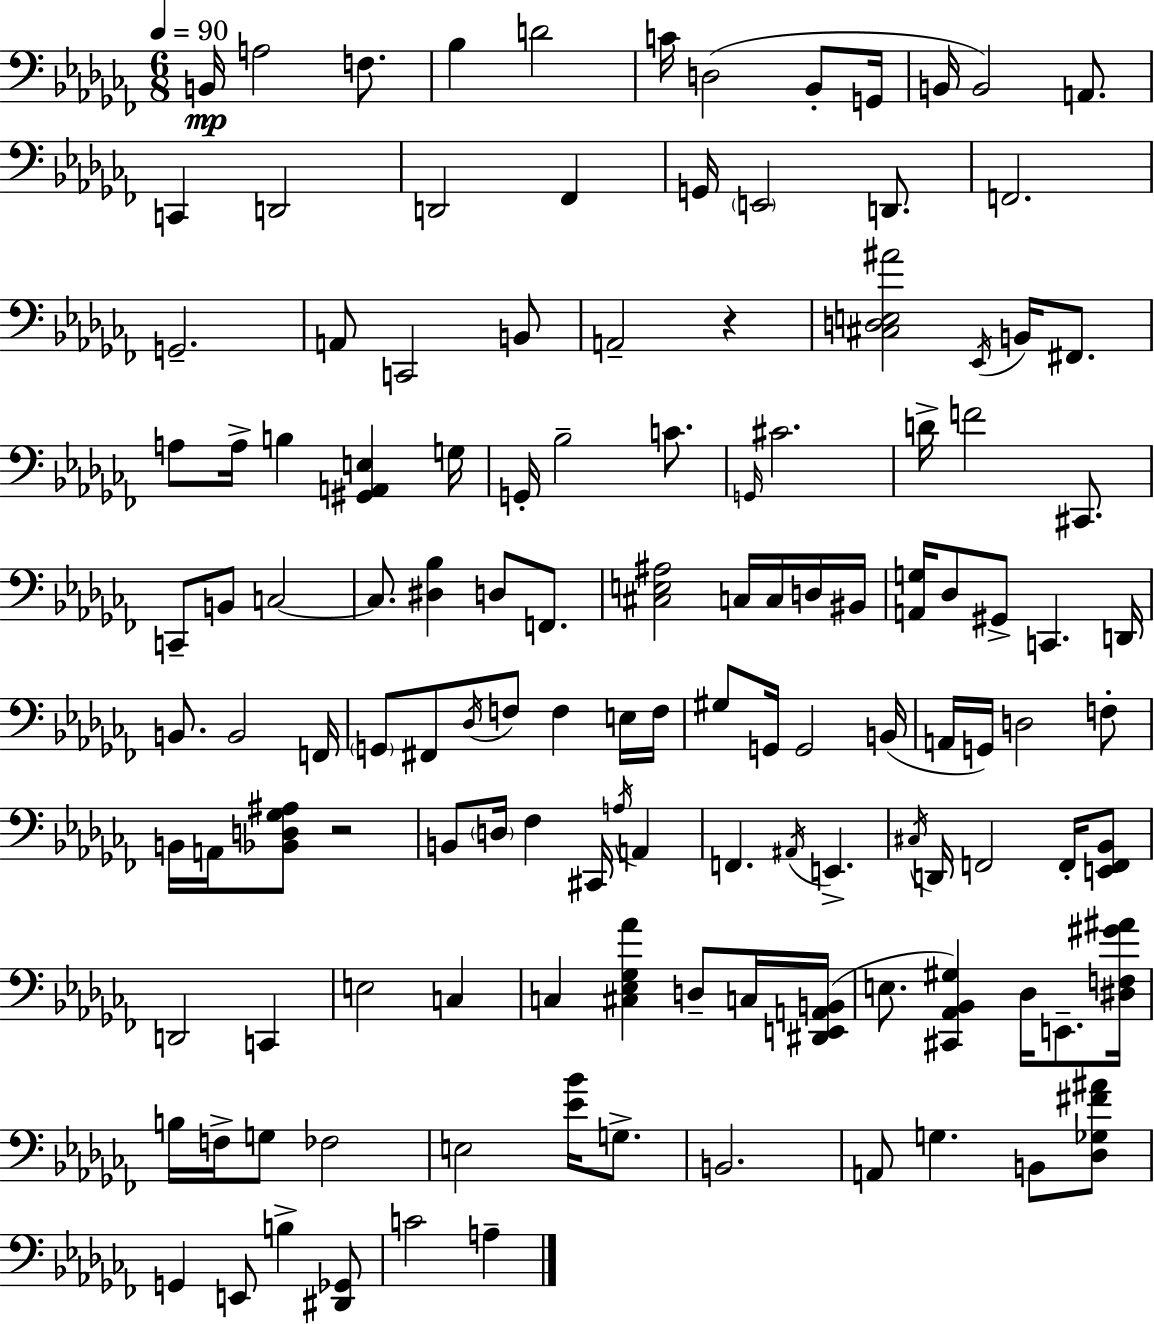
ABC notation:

X:1
T:
M:6/8
L:1/8
Q:1/4=90
K:Abm clef=bass
!mp!=B,,/2 =A,4 =F,3/2 | B,2 =D4 | =C/2 (=D,4 .B,, =G,,/2 | =B,,/2 =B,,4) =A,,3/2 |
=C,,2 =D,,4 | =D,,4 F,,2 | =G,,/2 =E,,4 =D,,3/2 | =F,,6 |
!tenuto!=G,,6 | =A,, =C,,4 =B,, | !tenuto!=A,,4 z2 | [^C,=D,=E,^A]4 {/_E,,/2} =B,,/2 ^F,,3/2 |
=A, !accent!=A,/2 =B,2 [^G,,=A,,=E,]2 =G,/2 | .=G,,/2 !tenuto!B,4 =C3/2 | {=G,,/2} ^C6 | !accent!=D/2 =F4 ^C,,3/2 |
!tenuto!=C,, =B,, =C,4- | =C,3/2 [^D,B,]2 =D, =F,,3/2 | [^C,=E,^A,]4 =C,/2 =C,/2 =D,/2 ^B,,/2 | [=A,,=G,]/2 D, !accent!^G,, =C,,3 =D,,/2 |
=B,,3/2 =B,,4 =F,,/2 | =G,, ^F,, {/D,/2} =F, =F,2 =E,/2 =F,/2 | ^G, =G,,/2 =G,,4 (=B,,/2 | =A,,/2 =G,,/2) =D,4 .=F, |
=B,,/2 =A,,/2 [_B,,=D,G,^A,] z4 | =B,, =D,/2 F,2 ^C,,/2 {/=A,/2} =A,,2 | =F,,3 {/^A,,/2} !accent!=E,,3 | {/^C,/2} =D,,/2 =F,,4 .=F,,/2 [=E,,=F,,B,,] |
=D,,4 =C,,2 | =E,4 =C,2 | =C,2 [^C,E,G,A]2 !tenuto!=D, =C,/2 ([^D,,=E,,=A,,=B,,]/2 | =E,3/2 [^C,,A,,B,,^G,]2) D,/2 !tenuto!=E,,3/2 [^D,=F,^G^A]/2 |
=B,/2 !accent!=F,/2 =G, _F,4 | =E,4 [_EB]/2 !accent!=G,3/2 | =B,,6 | =A,, =G,3 =B,, [D,_G,^F^A] |
=G,,2 =E,, !accent!=B,2 [^D,,_G,,] | =C4 !tenuto!=A,2 |]